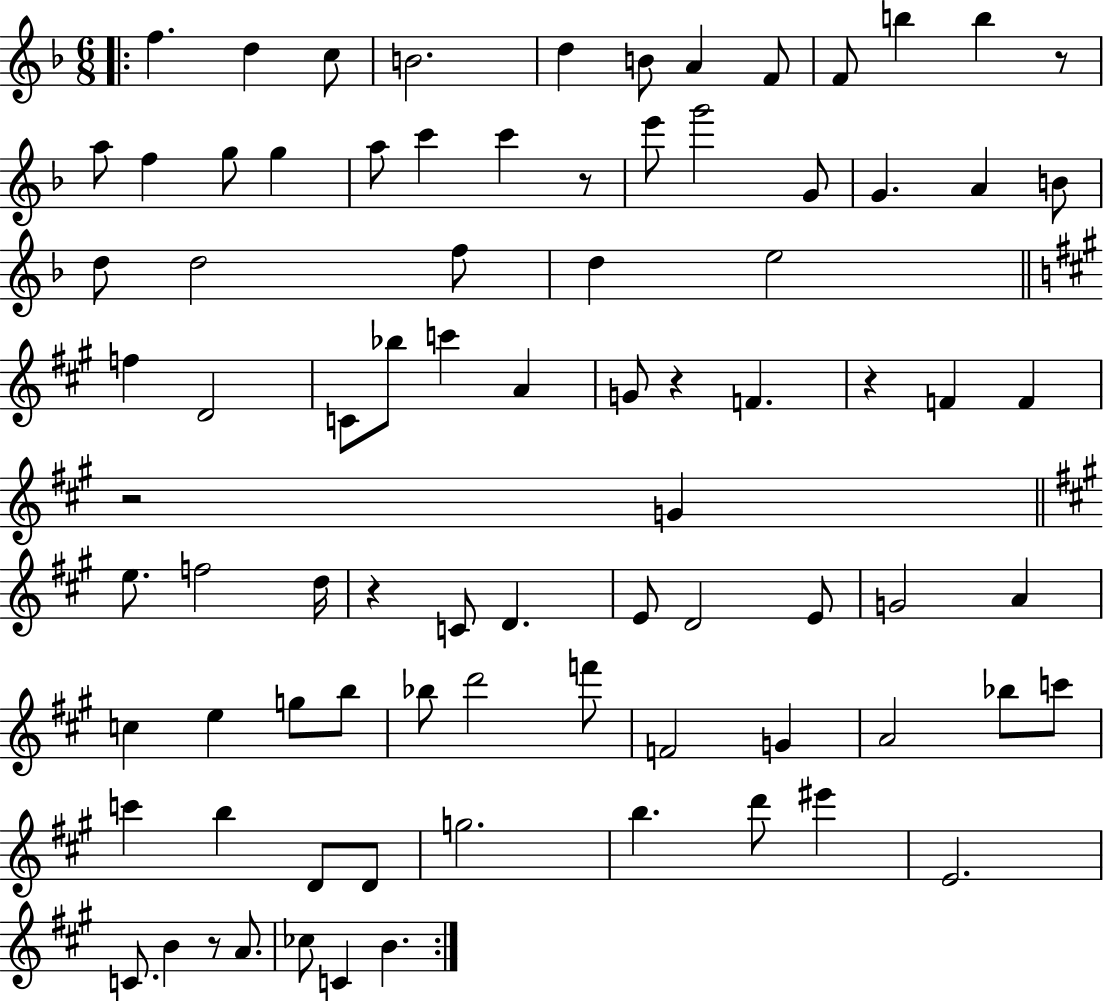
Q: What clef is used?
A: treble